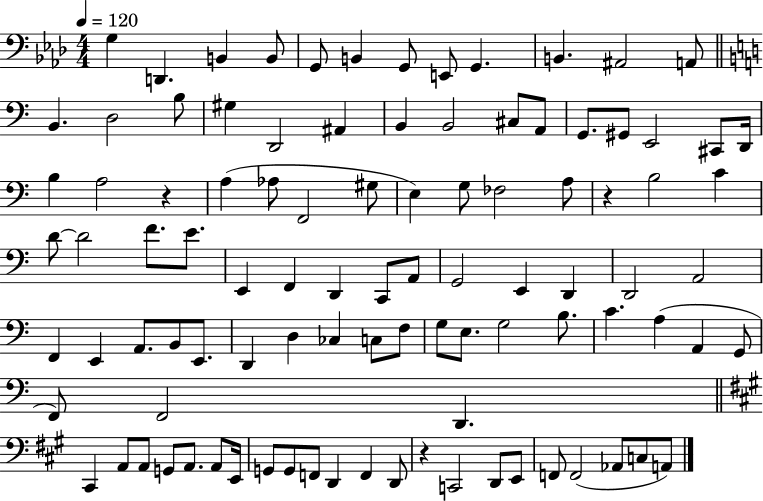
{
  \clef bass
  \numericTimeSignature
  \time 4/4
  \key aes \major
  \tempo 4 = 120
  g4 d,4. b,4 b,8 | g,8 b,4 g,8 e,8 g,4. | b,4. ais,2 a,8 | \bar "||" \break \key c \major b,4. d2 b8 | gis4 d,2 ais,4 | b,4 b,2 cis8 a,8 | g,8. gis,8 e,2 cis,8 d,16 | \break b4 a2 r4 | a4( aes8 f,2 gis8 | e4) g8 fes2 a8 | r4 b2 c'4 | \break d'8~ d'2 f'8. e'8. | e,4 f,4 d,4 c,8 a,8 | g,2 e,4 d,4 | d,2 a,2 | \break f,4 e,4 a,8. b,8 e,8. | d,4 d4 ces4 c8 f8 | g8 e8. g2 b8. | c'4. a4( a,4 g,8 | \break f,8) f,2 d,4. | \bar "||" \break \key a \major cis,4 a,8 a,8 g,8 a,8. a,8 e,16 | g,8 g,8 f,8 d,4 f,4 d,8 | r4 c,2 d,8 e,8 | f,8 f,2( aes,8 c8 a,8) | \break \bar "|."
}